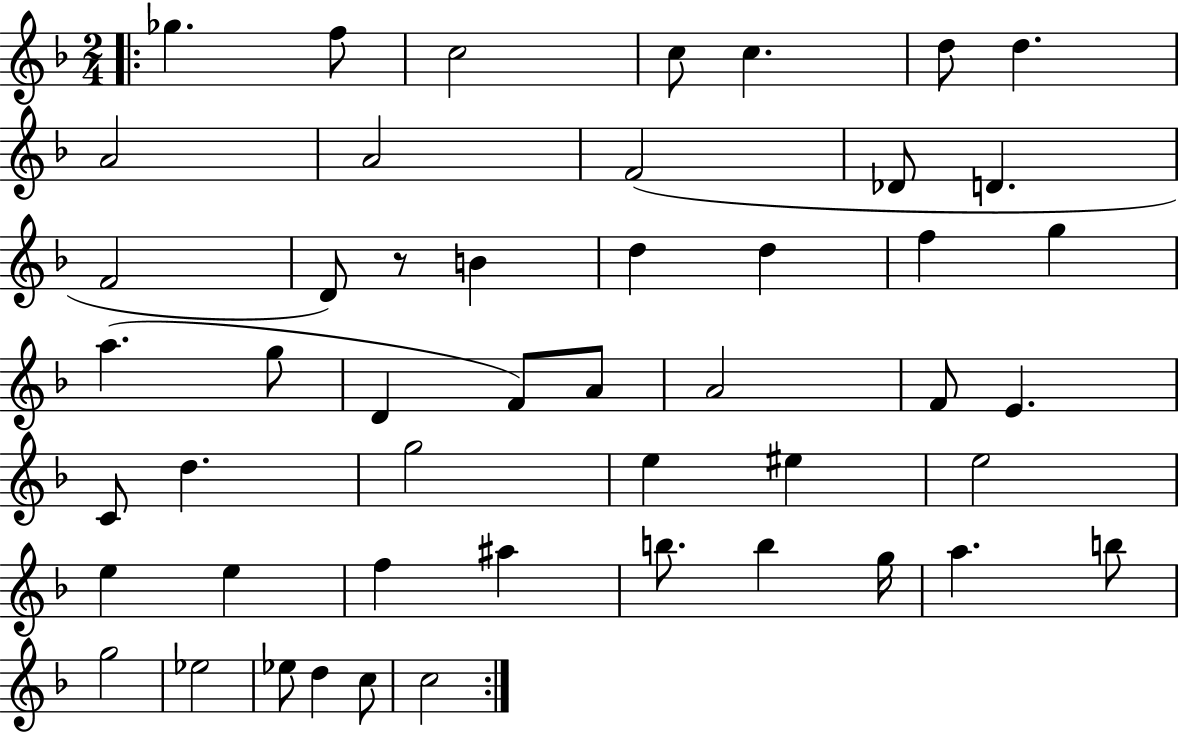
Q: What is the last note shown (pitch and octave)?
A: C5